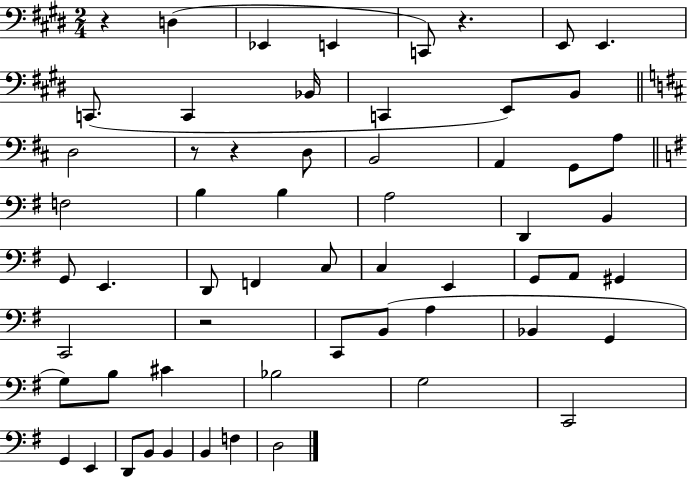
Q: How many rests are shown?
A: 5